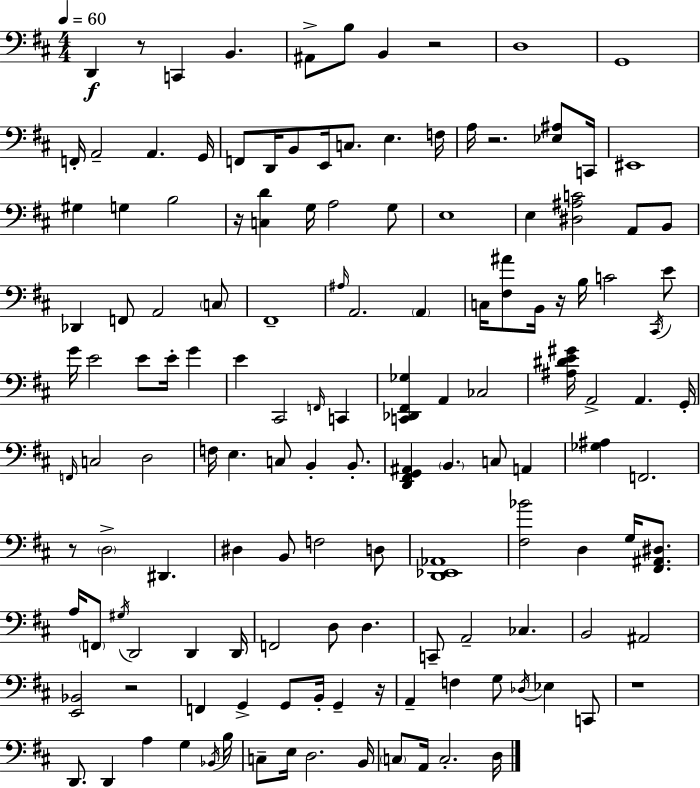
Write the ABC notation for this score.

X:1
T:
M:4/4
L:1/8
Q:1/4=60
K:D clef=bass
!f!D,,2 z =C,,2 B,,3 | !accent!^A,, B, B,,2 z4 | D,8 | G,,8 |
.=F,,/2 !tenuto!A,,4 A,,3 G,,/2 | =F,, D,,/2 B,, E,,/2 =C,3/2 E,3 =F,/2 | A,/2 z6 [_E,^A,] =C,,/2 | ^E,,8 |
^G,2 =G,2 B,4 | z/2 [=C,D]2 G,/2 A,4 G, | E,8 | E,2 [^D,^A,=C]4 =A,, B,, |
_D,,2 =F,, A,,4 =C, | !tenuto!F,,8 | {^A,/2} =A,,6 =A,,2 | =C,/2 [F,^A] B,,/2 z/2 B,/2 =C4 {/^C,,/2} E |
G/2 E4 E .E/2 G2 | E2 C,,4 {=F,,/2} =C,,2 | [=C,,_D,,F,,_G,]2 A,,2 _C,4 | [^A,^DE^G]/2 !accent!=A,,4 =A,,3 .=G,,/2 |
{=F,,/2} =C,4 D,4 | =F,/2 E,3 =C, .B,,2 .B,,3/2 | [D,,F,,G,,^A,,]2 B,,3 =C, =A,,2 | [_G,^A,]2 =F,,6 |
z !accent!D,4 ^D,,3 | ^D,2 B,, =F,4 =D, | [D,,_E,,_A,,]8 | [F,_B]4 D,2 G,/2 [F,,^A,,^D,]3/2 |
A,/2 =F,, {/^G,/2} D,,4 D,,2 D,,/2 | =F,,4 D, D,3 | !tenuto!=C,, !tenuto!A,,4 _C,3 | B,,4 ^A,,4 |
[E,,_B,,]4 z4 | =F,,2 !accent!G,,2 G,, .B,,/2 !tenuto!G,,2 z/2 | !tenuto!A,,2 =F,2 G, {/_D,/2} _E,2 =C,, | z8 |
D,,3/2 D,,2 A,2 G,2 {/_B,,/2} =B,/2 | !tenuto!=C, E,/2 D,6 B,,/2 | =C, A,,/2 .=C,6 D,/2 |]